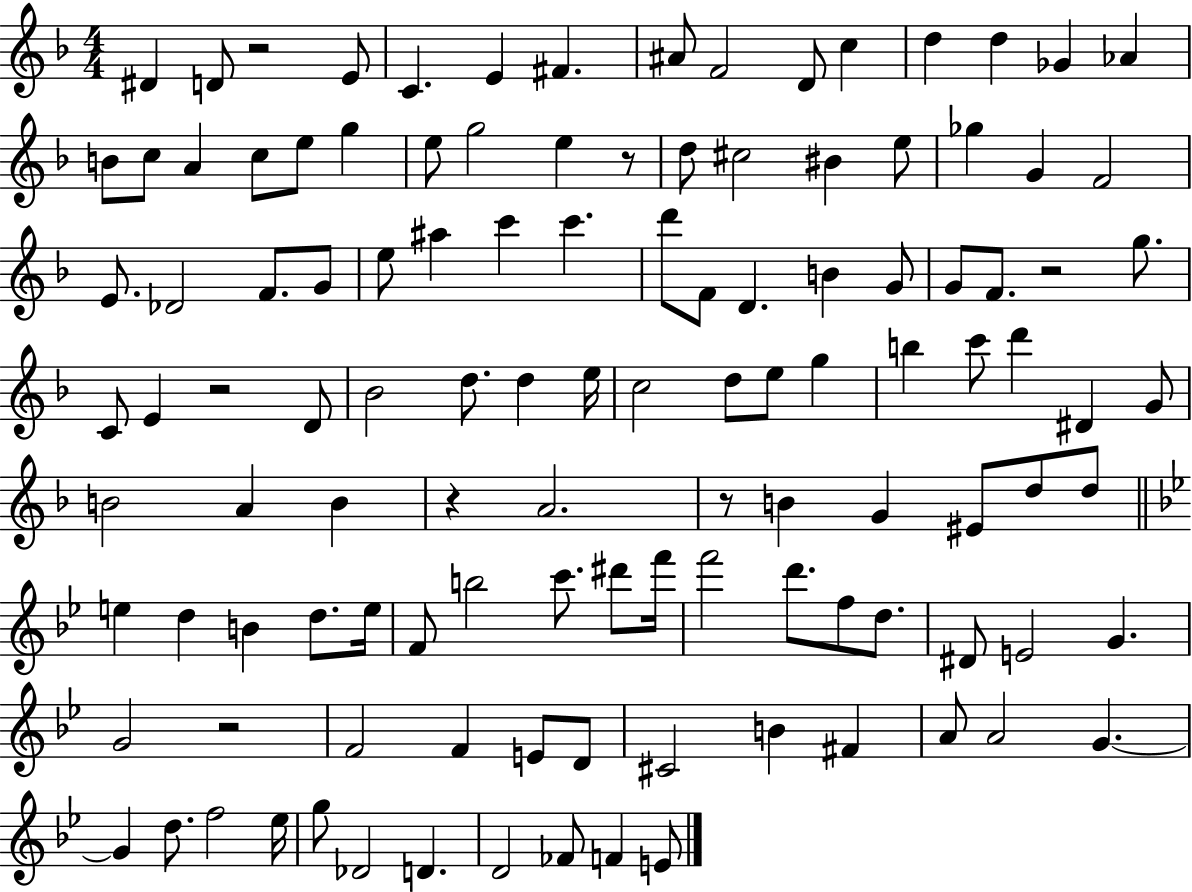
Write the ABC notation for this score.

X:1
T:
M:4/4
L:1/8
K:F
^D2 =D z4 E | C3 E2 ^F3 | ^A F4 D c2 | d2 d2 _G2 _A2 |
=B c A2 c e g2 | e g4 e2 z | d ^c4 ^B2 e | _g2 =G2 F4 |
E3/2 _D4 F3/2 G | e ^a2 c'2 c'3 | d' F D3 =B2 G | G F3/2 z4 g3/2 |
C E2 z4 D | B4 d3/2 d2 e/2 | c4 d e g2 | =b2 c' d'2 ^D2 G |
=B4 A2 =B2 | z2 A6 | z =B2 G2 ^E d d ||
K:Gm
=e2 d2 =B2 d3/2 =e/2 | F =b4 c'3/2 ^d' f'/2 | f'4 d'3/2 f d3/2 | ^D =E4 G3 |
G4 z4 | F4 F2 =E D | ^C4 =B2 ^F2 | A A4 G3- |
G2 d3/2 f4 e/2 | g _D4 =D3 | D4 _F =F2 =E |]